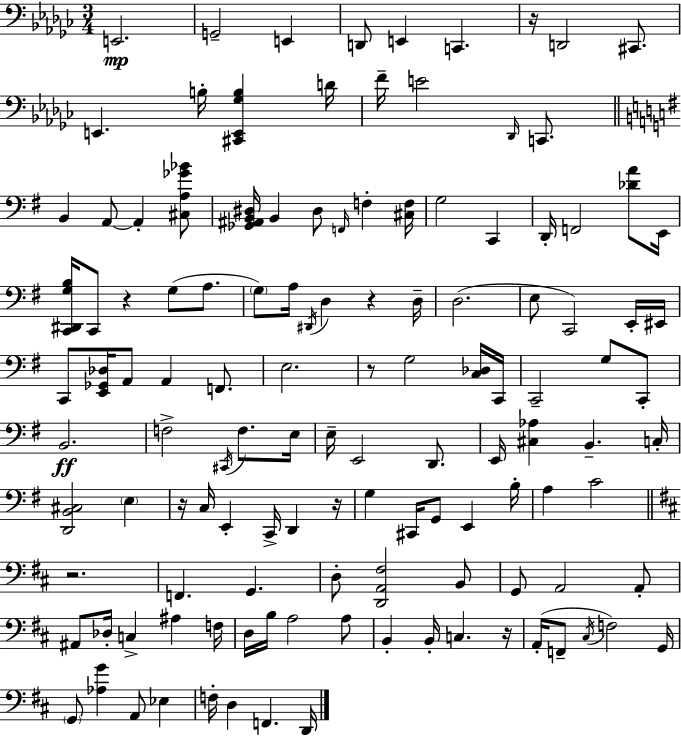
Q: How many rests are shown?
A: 8